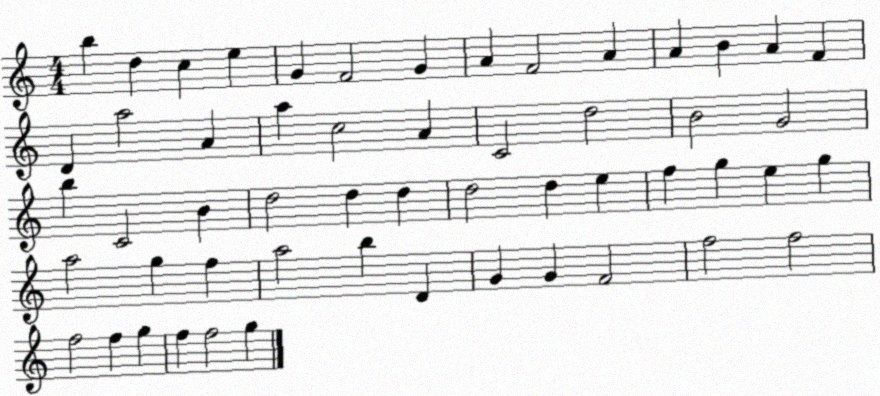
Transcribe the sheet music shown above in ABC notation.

X:1
T:
M:4/4
L:1/8
K:C
b2 d2 c2 e2 | G2 F4 G2 | A2 F4 A2 | A2 B2 A2 F2 |
D2 a4 A2 | a2 c4 A2 | C4 d4 | B4 G4 |
b2 C4 B2 | d4 d2 d2 | d4 d2 e2 | f2 g2 e2 g2 |
a4 g2 f2 | a4 b2 D2 | G2 G2 F4 | f4 f4 |
f4 f2 g2 | f2 f4 g2 |]